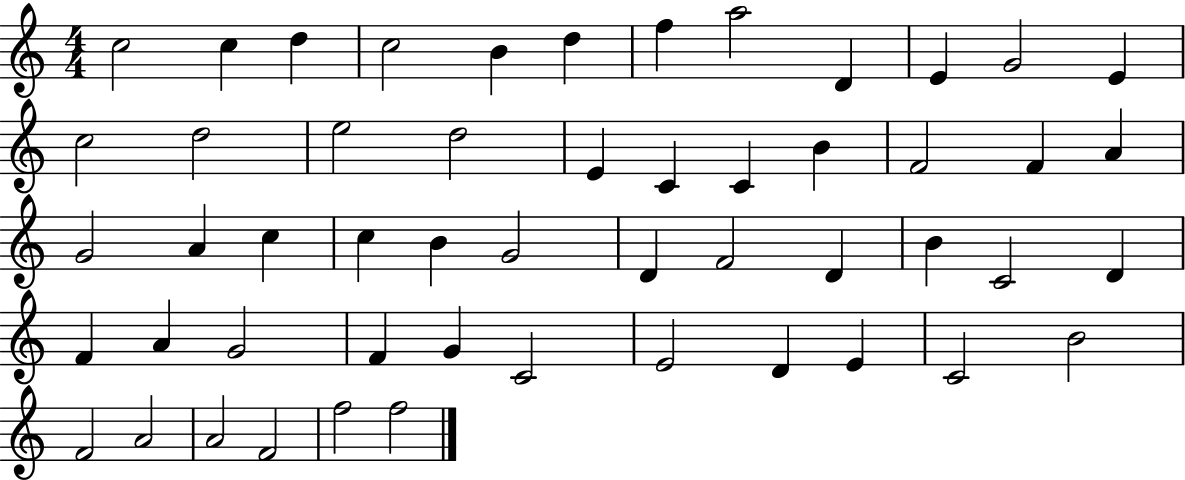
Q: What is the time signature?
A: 4/4